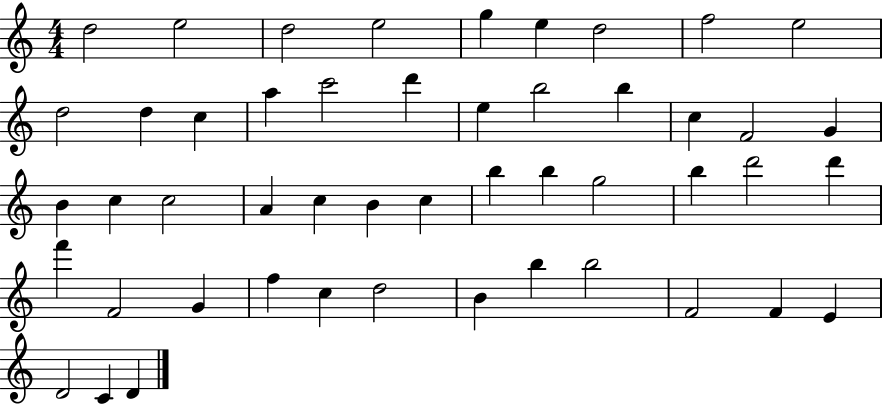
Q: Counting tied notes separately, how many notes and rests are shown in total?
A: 49